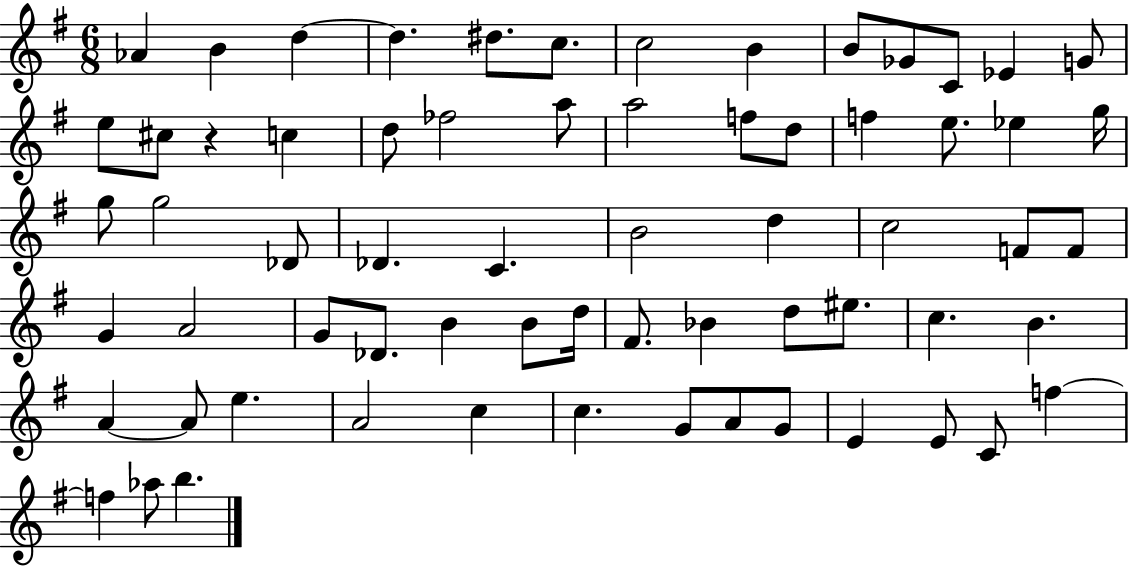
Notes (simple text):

Ab4/q B4/q D5/q D5/q. D#5/e. C5/e. C5/h B4/q B4/e Gb4/e C4/e Eb4/q G4/e E5/e C#5/e R/q C5/q D5/e Fb5/h A5/e A5/h F5/e D5/e F5/q E5/e. Eb5/q G5/s G5/e G5/h Db4/e Db4/q. C4/q. B4/h D5/q C5/h F4/e F4/e G4/q A4/h G4/e Db4/e. B4/q B4/e D5/s F#4/e. Bb4/q D5/e E#5/e. C5/q. B4/q. A4/q A4/e E5/q. A4/h C5/q C5/q. G4/e A4/e G4/e E4/q E4/e C4/e F5/q F5/q Ab5/e B5/q.